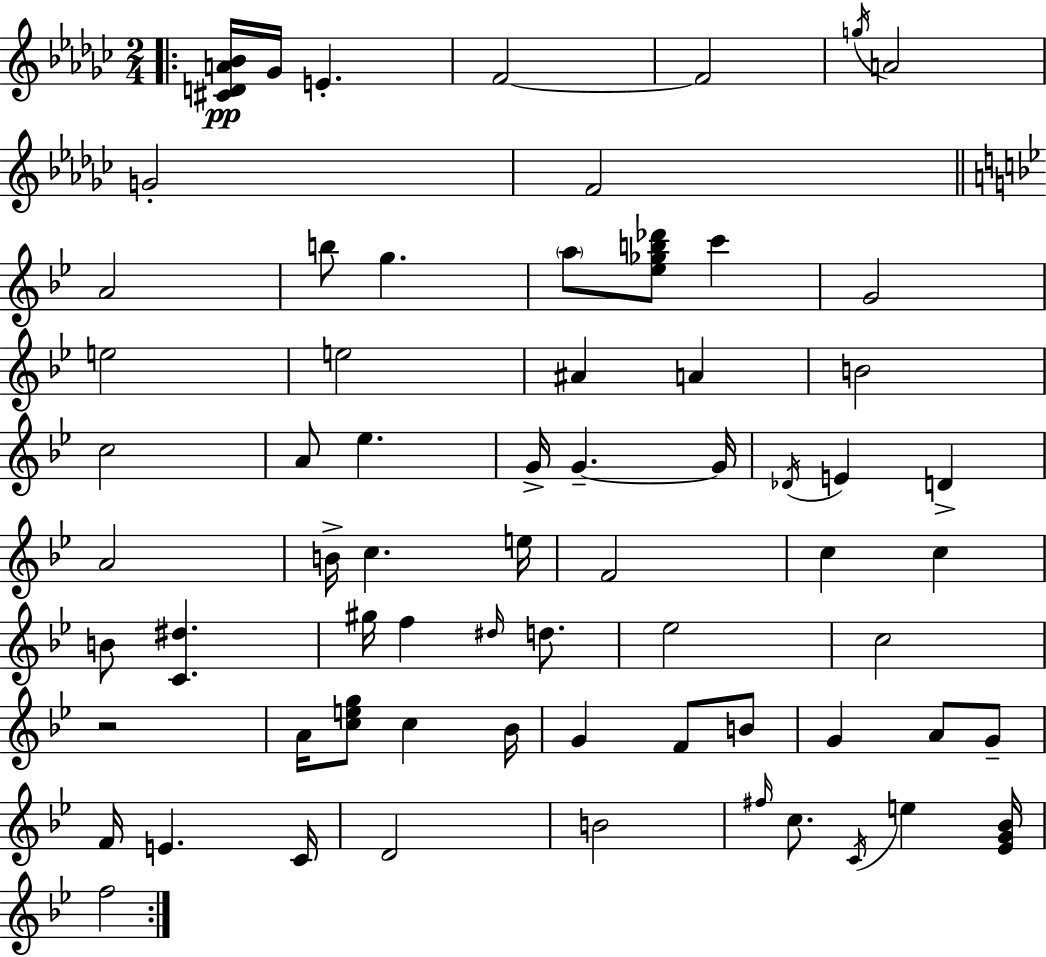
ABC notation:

X:1
T:
M:2/4
L:1/8
K:Ebm
|: !pp![^C=D=AB]/2 G/2 .=E3 | F4- | F4 | {/=g/2} =A4 |
.=G4 | F4 ||
K:Gm
A4 | =b g3 | a [e_g=b_d'] c'2 | G4 |
=e4 | =e4 | ^A2 =A2 | =B4 |
c4 | A e3 | !accent!G/2 !tenuto!G3- G/2 | {/_D/2} =E2 !accent!=D2 |
A4 | !accent!=B/2 c3 =e/2 | F4 | c2 c2 |
=B [C^d]3 | ^g/2 f2 {^d/2} =d3/2 | e4 | c4 |
z4 | A/2 [c=eg] c2 B/2 | G2 F =B | G2 A !tenuto!G |
F/2 =E3 C/2 | D4 | =B4 | {^f/2} c3/2 {/C/2} =e2 [_EGB]/2 |
f4 :|